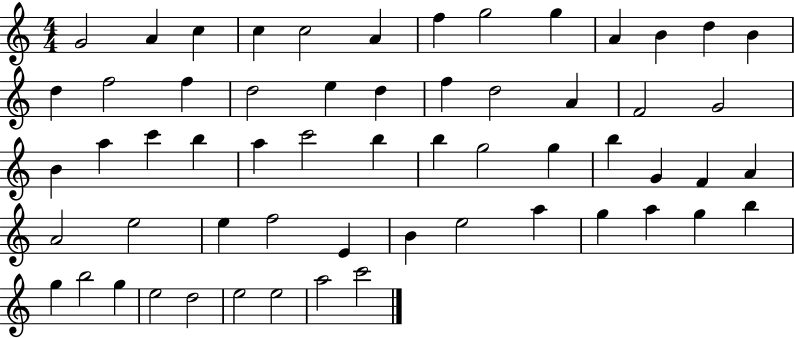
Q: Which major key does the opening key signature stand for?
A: C major